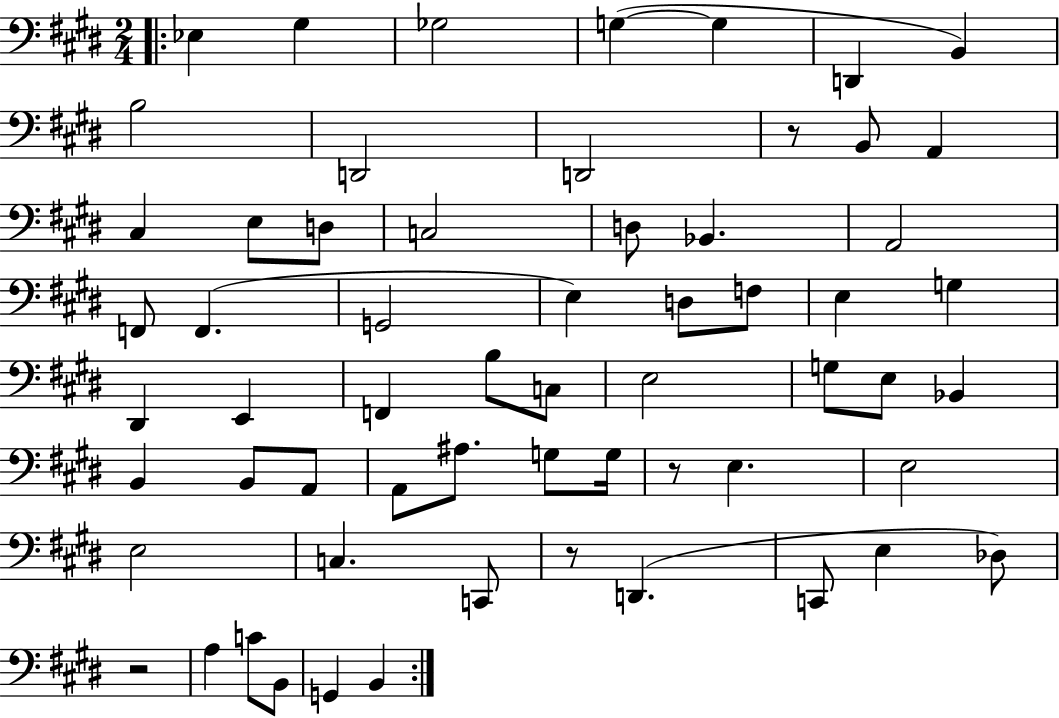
Eb3/q G#3/q Gb3/h G3/q G3/q D2/q B2/q B3/h D2/h D2/h R/e B2/e A2/q C#3/q E3/e D3/e C3/h D3/e Bb2/q. A2/h F2/e F2/q. G2/h E3/q D3/e F3/e E3/q G3/q D#2/q E2/q F2/q B3/e C3/e E3/h G3/e E3/e Bb2/q B2/q B2/e A2/e A2/e A#3/e. G3/e G3/s R/e E3/q. E3/h E3/h C3/q. C2/e R/e D2/q. C2/e E3/q Db3/e R/h A3/q C4/e B2/e G2/q B2/q